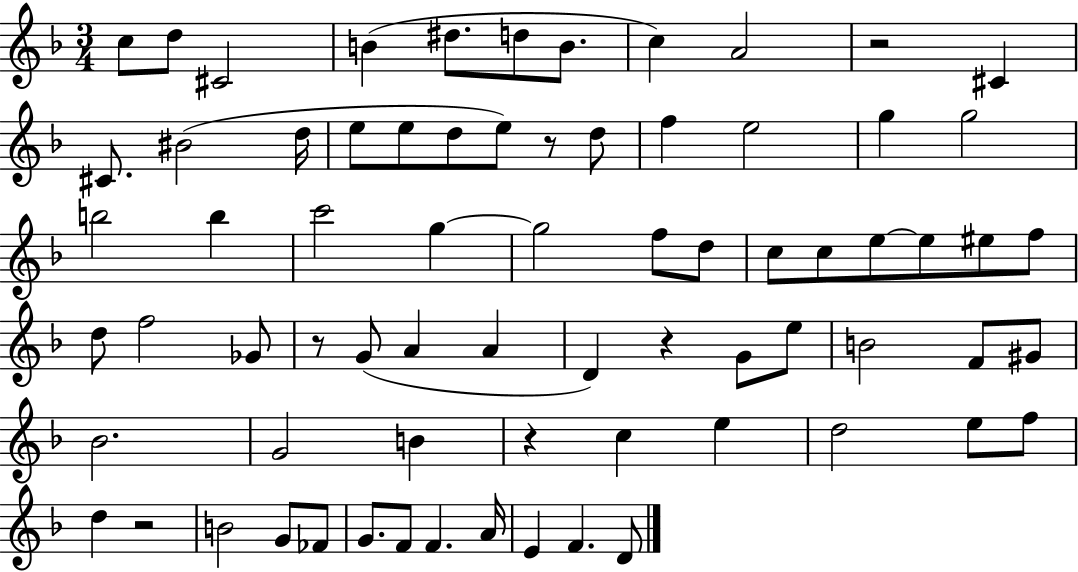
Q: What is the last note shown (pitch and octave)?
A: D4